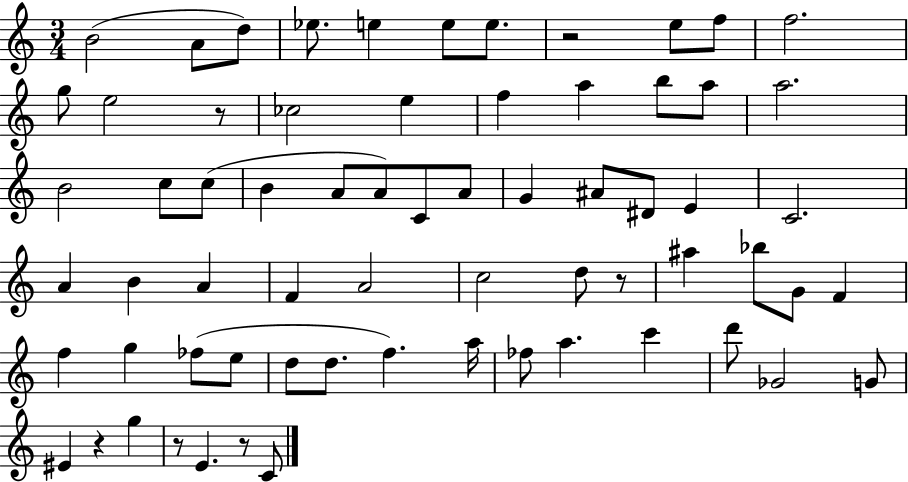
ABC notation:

X:1
T:
M:3/4
L:1/8
K:C
(B4 A d) | _e3/2 =e2 =e =e3/2 | z4 e f | f6 |
g e4 z | _c4 e2 | f2 a2 b a | a6 |
B4 c (c | B2 A A) C A | G2 ^A ^D E2 | C6 |
A2 B2 A2 | F2 A4 | c4 d z | ^a2 _b G F2 |
f2 g2 (_f e | d d3/2 f3) a/2 | _f a3 c'2 | d' _G4 =G |
^E2 z2 g2 | z E3 z C |]